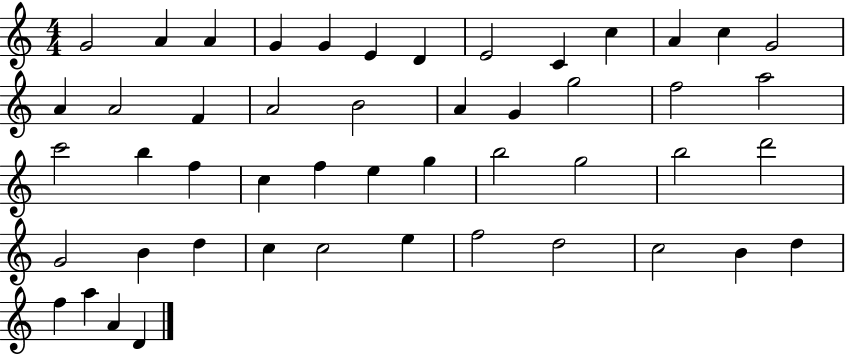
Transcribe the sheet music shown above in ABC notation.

X:1
T:
M:4/4
L:1/8
K:C
G4 A2 A2 | G2 G2 E2 D2 | E4 C2 c2 | A2 c2 G4 |
A2 A4 F2 | A4 B4 | A2 G2 g4 | f4 a4 |
c'4 b2 f2 | c2 f2 e2 g2 | b4 g4 | b4 d'4 |
G4 B2 d2 | c2 c4 e2 | f4 d4 | c4 B2 d2 |
f2 a2 A2 D2 |]